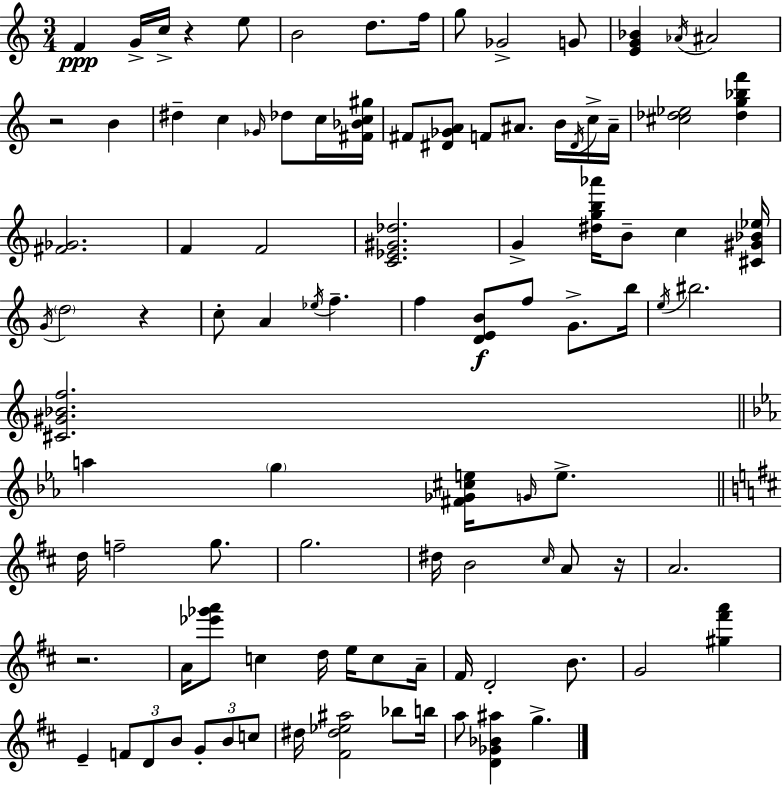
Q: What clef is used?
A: treble